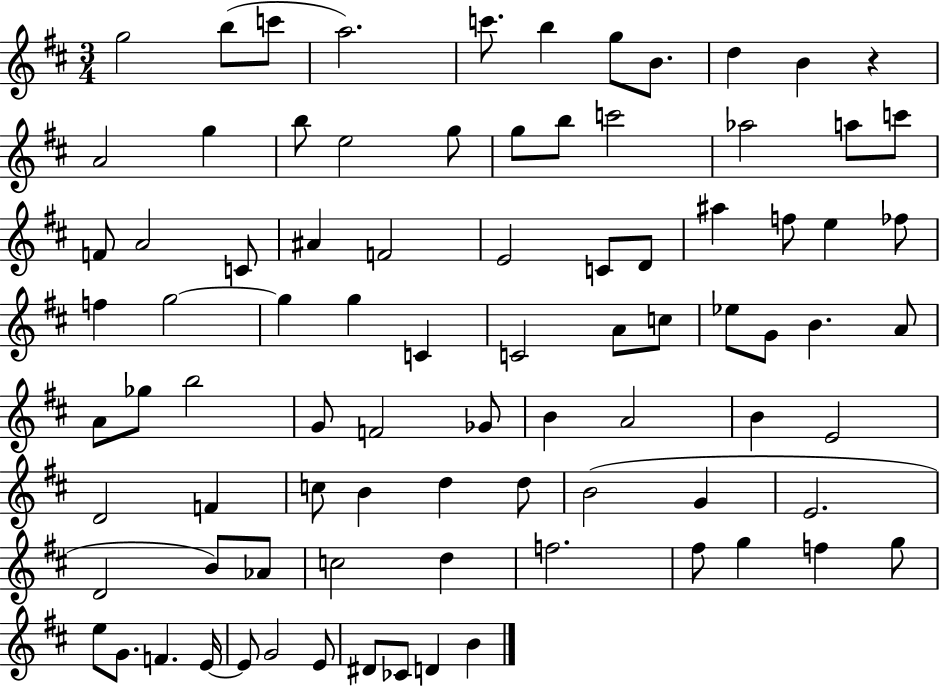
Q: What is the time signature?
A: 3/4